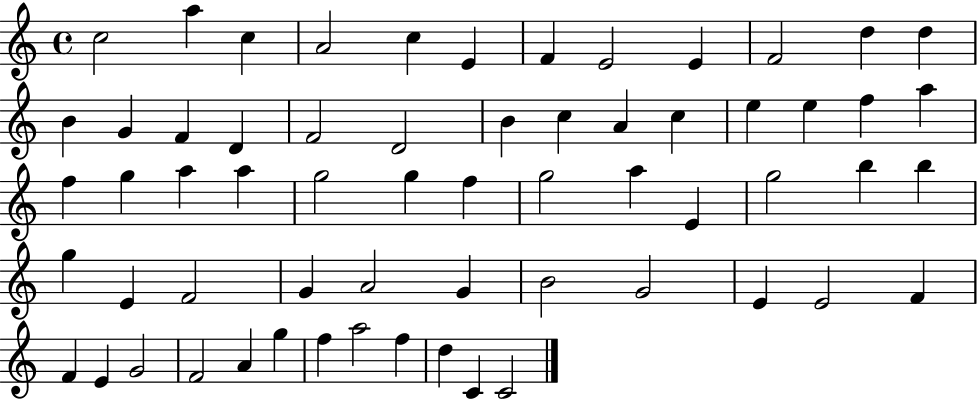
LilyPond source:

{
  \clef treble
  \time 4/4
  \defaultTimeSignature
  \key c \major
  c''2 a''4 c''4 | a'2 c''4 e'4 | f'4 e'2 e'4 | f'2 d''4 d''4 | \break b'4 g'4 f'4 d'4 | f'2 d'2 | b'4 c''4 a'4 c''4 | e''4 e''4 f''4 a''4 | \break f''4 g''4 a''4 a''4 | g''2 g''4 f''4 | g''2 a''4 e'4 | g''2 b''4 b''4 | \break g''4 e'4 f'2 | g'4 a'2 g'4 | b'2 g'2 | e'4 e'2 f'4 | \break f'4 e'4 g'2 | f'2 a'4 g''4 | f''4 a''2 f''4 | d''4 c'4 c'2 | \break \bar "|."
}